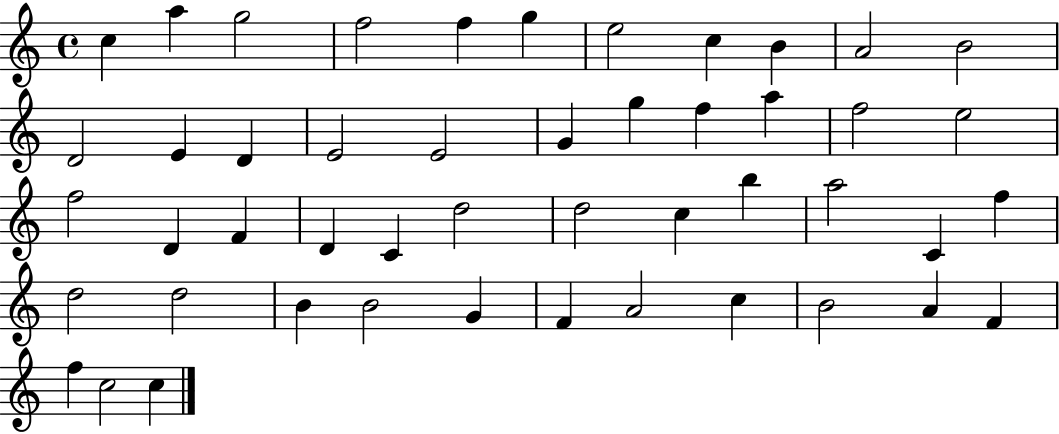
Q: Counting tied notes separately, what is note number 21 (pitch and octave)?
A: F5